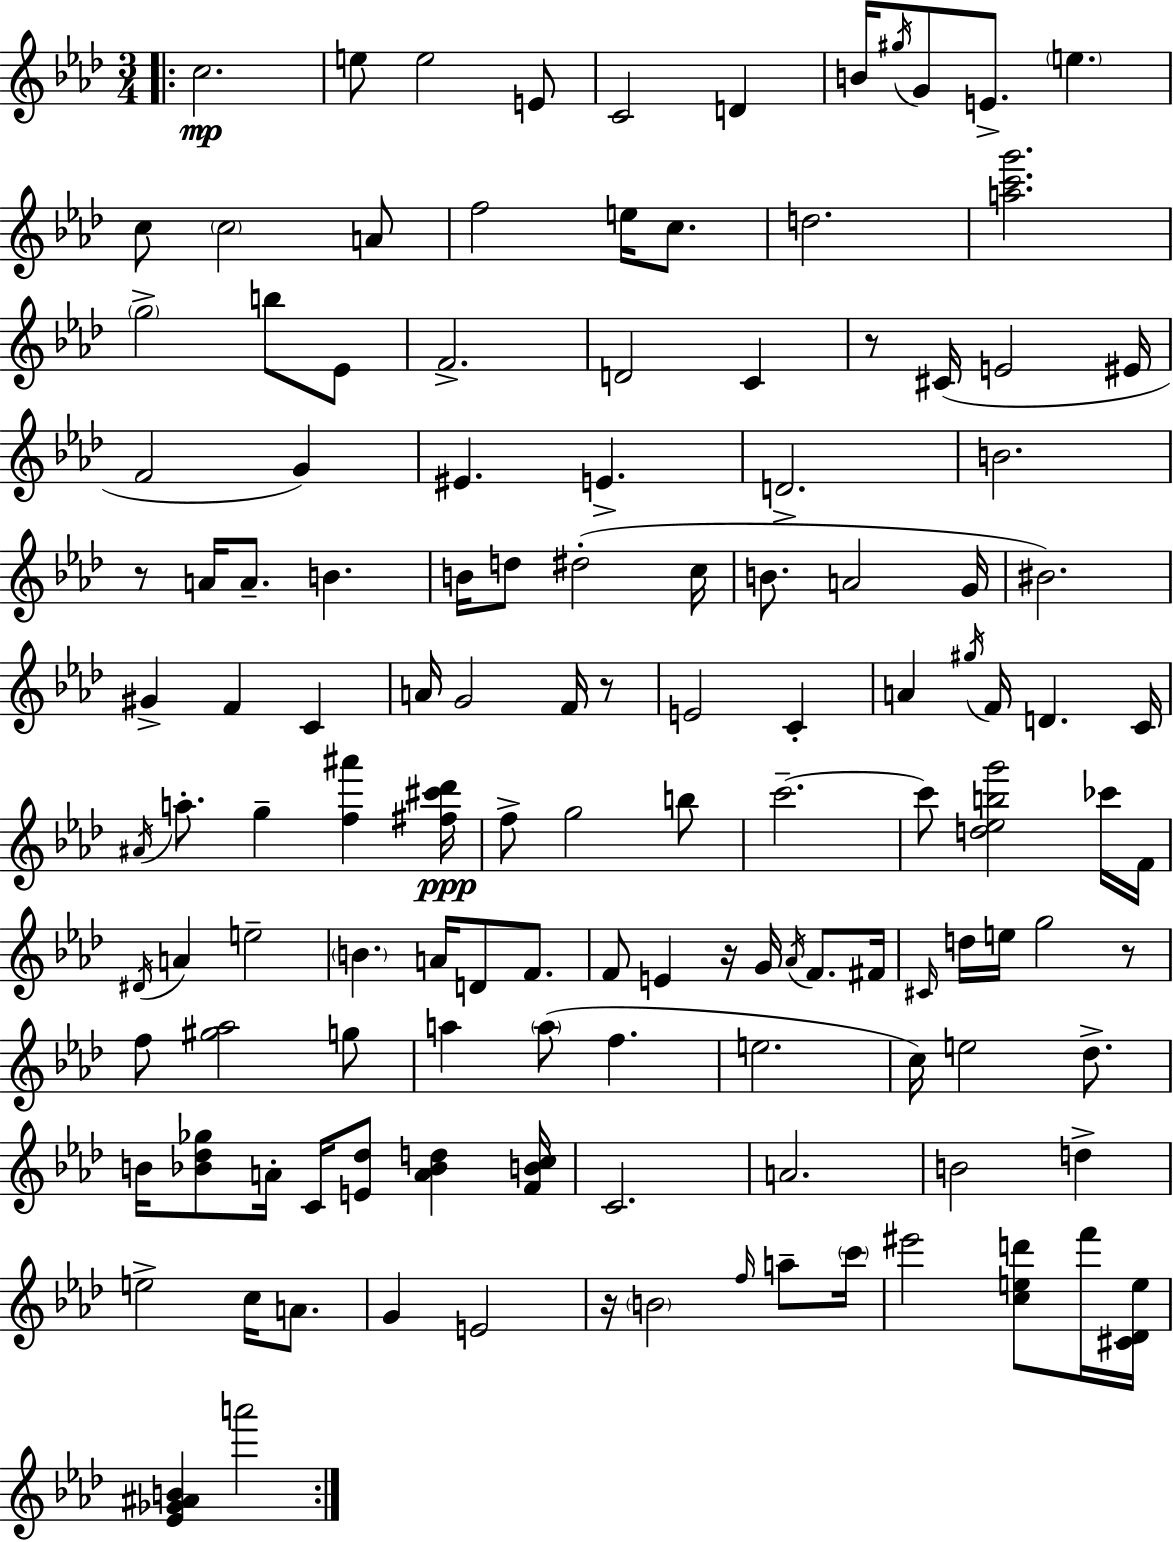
C5/h. E5/e E5/h E4/e C4/h D4/q B4/s {G#5/s} G4/e E4/e. E5/q. C5/e C5/h A4/e F5/h E5/s C5/e. D5/h. [A5,C6,G6]/h. G5/h B5/e Eb4/e F4/h. D4/h C4/q R/e C#4/s E4/h E#4/s F4/h G4/q E#4/q. E4/q. D4/h. B4/h. R/e A4/s A4/e. B4/q. B4/s D5/e D#5/h C5/s B4/e. A4/h G4/s B#4/h. G#4/q F4/q C4/q A4/s G4/h F4/s R/e E4/h C4/q A4/q {G#5/s} F4/s D4/q. C4/s {A#4/s} A5/e. G5/q [F5,A#6]/q [F#5,C#6,Db6]/s F5/e G5/h B5/e C6/h. C6/e [D5,Eb5,B5,G6]/h Cb6/s F4/s {D#4/s} A4/q E5/h B4/q. A4/s D4/e F4/e. F4/e E4/q R/s G4/s {Ab4/s} F4/e. F#4/s {C#4/s} D5/s E5/s G5/h R/e F5/e [G#5,Ab5]/h G5/e A5/q A5/e F5/q. E5/h. C5/s E5/h Db5/e. B4/s [Bb4,Db5,Gb5]/e A4/s C4/s [E4,Db5]/e [A4,Bb4,D5]/q [F4,B4,C5]/s C4/h. A4/h. B4/h D5/q E5/h C5/s A4/e. G4/q E4/h R/s B4/h {F5/s} A5/e C6/s E#6/h [C5,E5,D6]/e F6/s [C#4,Db4,E5]/s [Eb4,Gb4,A#4,B4]/q A6/h